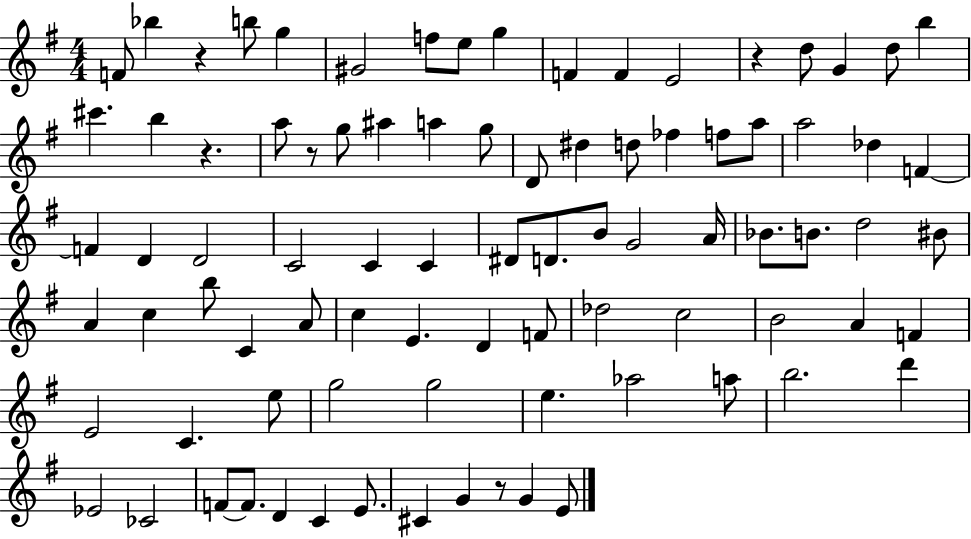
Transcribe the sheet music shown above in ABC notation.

X:1
T:
M:4/4
L:1/8
K:G
=F _b2 z2 =b g2 | ^G4 =f e =g2 | =F2 =F2 E4 | z2 d G2 d b2 |
^c'3 b2 z3 | a z g ^a2 =a2 g | D ^d2 =d _f2 =f a | a4 _d2 =F2- |
=F2 D2 D4 | C4 C2 C2 | ^D =D3/2 B G4 A/2 | _B3/2 =B3/2 d4 ^B |
A2 c2 b C2 A | c2 E3 D2 =F | _d4 c4 | B4 A2 =F2 |
E4 C3 e | g4 g4 | e3 _a4 =a | b6 d'2 |
_E4 _C4 | =F- =F3/2 D2 C2 E3/2 | ^C2 G2 z G2 E |]